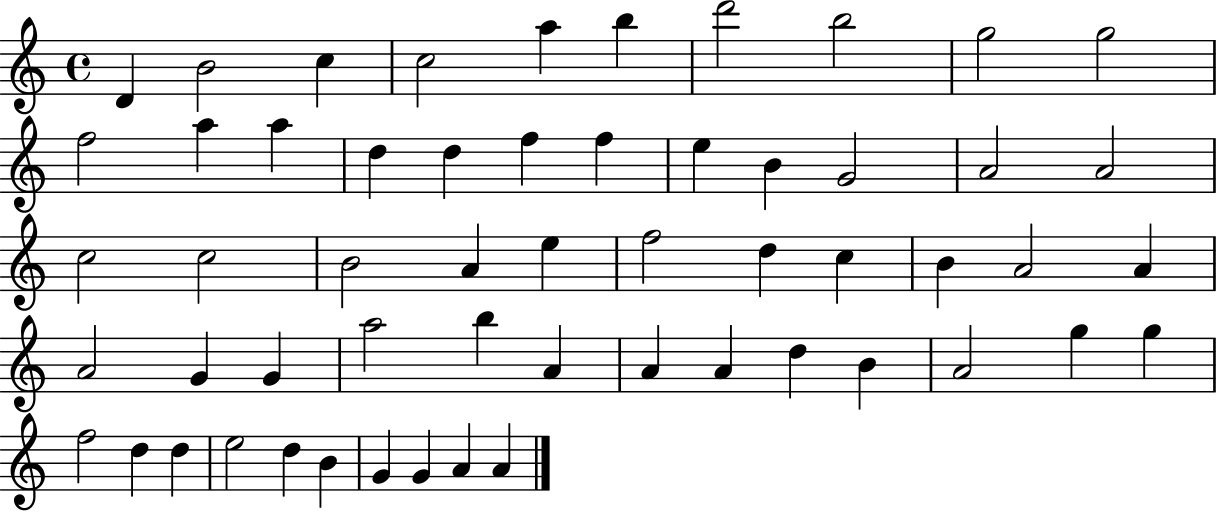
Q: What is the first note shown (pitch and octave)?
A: D4